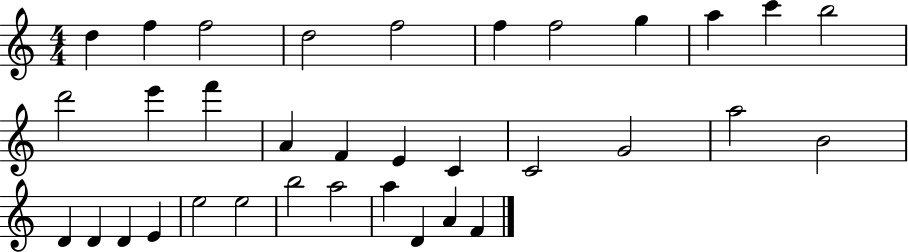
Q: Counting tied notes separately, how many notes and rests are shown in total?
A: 34